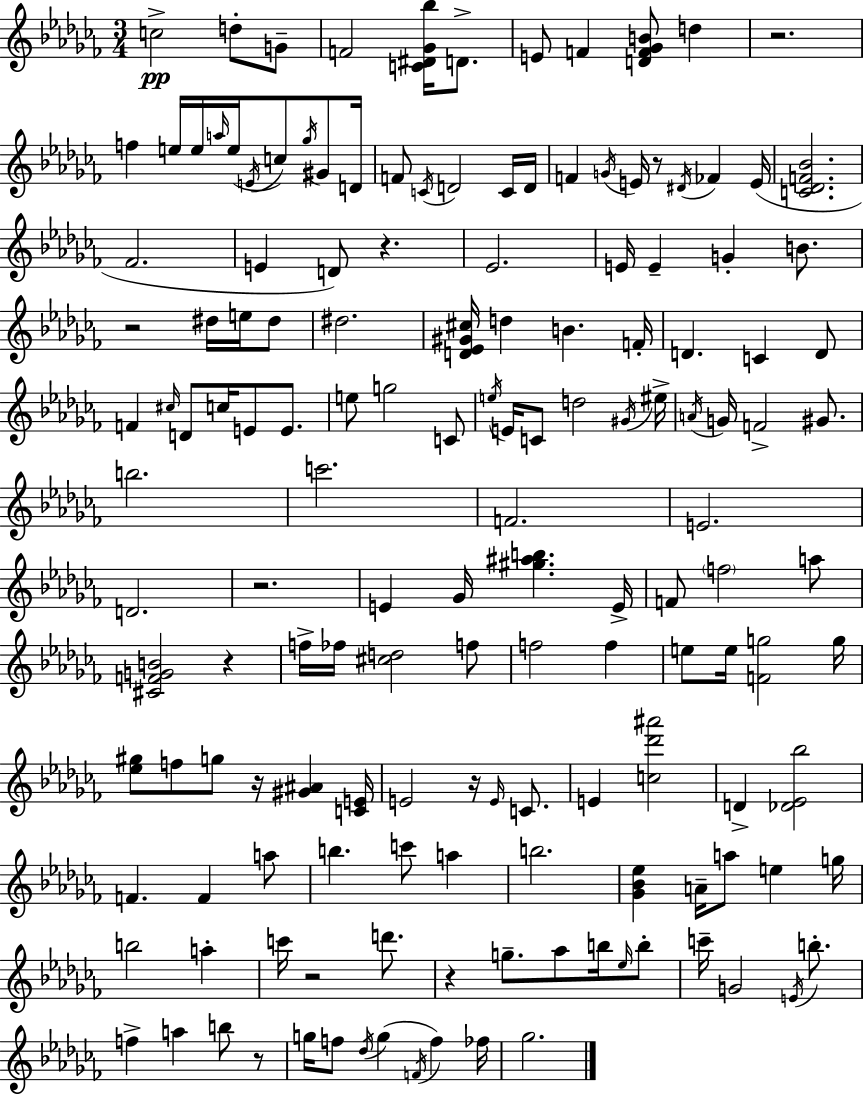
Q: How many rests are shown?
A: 11